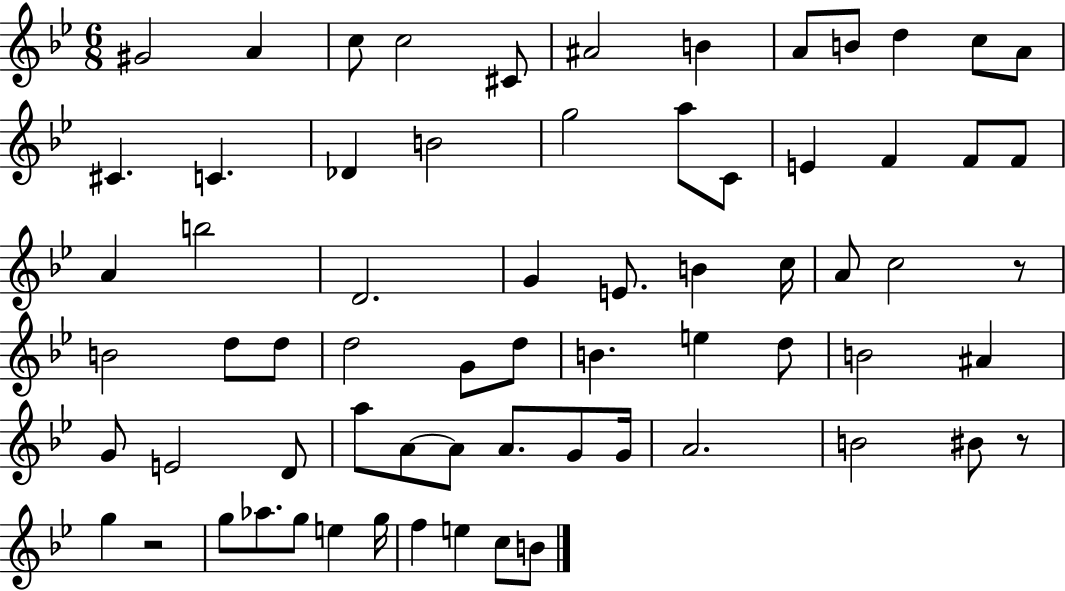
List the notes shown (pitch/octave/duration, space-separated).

G#4/h A4/q C5/e C5/h C#4/e A#4/h B4/q A4/e B4/e D5/q C5/e A4/e C#4/q. C4/q. Db4/q B4/h G5/h A5/e C4/e E4/q F4/q F4/e F4/e A4/q B5/h D4/h. G4/q E4/e. B4/q C5/s A4/e C5/h R/e B4/h D5/e D5/e D5/h G4/e D5/e B4/q. E5/q D5/e B4/h A#4/q G4/e E4/h D4/e A5/e A4/e A4/e A4/e. G4/e G4/s A4/h. B4/h B#4/e R/e G5/q R/h G5/e Ab5/e. G5/e E5/q G5/s F5/q E5/q C5/e B4/e